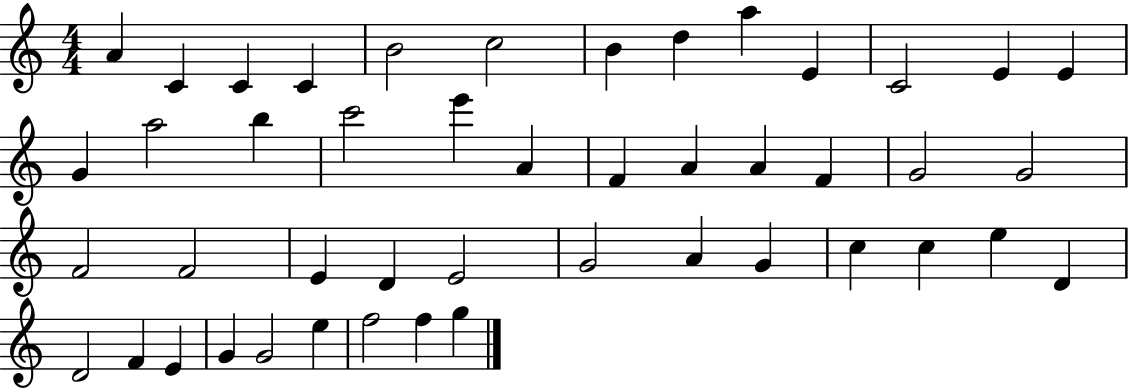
{
  \clef treble
  \numericTimeSignature
  \time 4/4
  \key c \major
  a'4 c'4 c'4 c'4 | b'2 c''2 | b'4 d''4 a''4 e'4 | c'2 e'4 e'4 | \break g'4 a''2 b''4 | c'''2 e'''4 a'4 | f'4 a'4 a'4 f'4 | g'2 g'2 | \break f'2 f'2 | e'4 d'4 e'2 | g'2 a'4 g'4 | c''4 c''4 e''4 d'4 | \break d'2 f'4 e'4 | g'4 g'2 e''4 | f''2 f''4 g''4 | \bar "|."
}